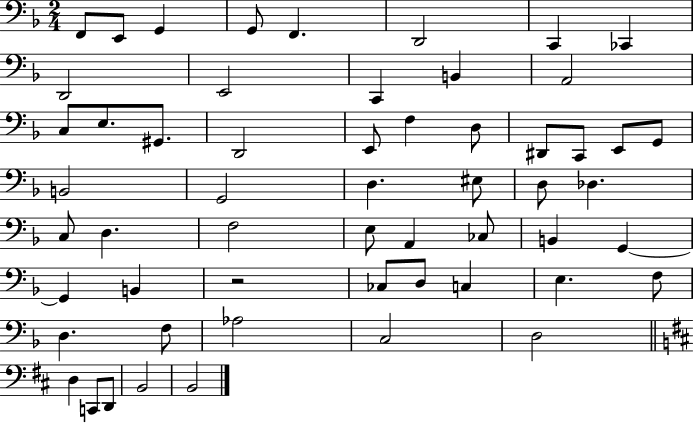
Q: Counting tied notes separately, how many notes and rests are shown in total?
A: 56